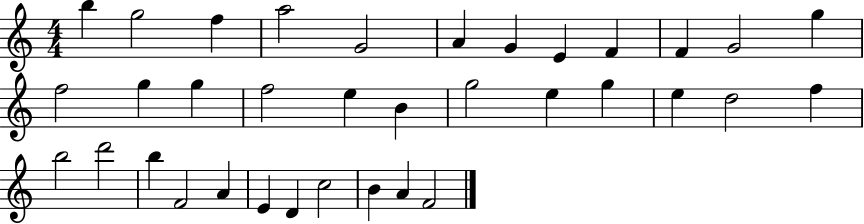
X:1
T:
M:4/4
L:1/8
K:C
b2 g4 f2 | a4 G4 | A2 G2 E2 F2 | F2 G4 g2 |
f4 g2 g2 | f4 e2 B2 | g4 e2 g2 | e2 d4 f2 |
b4 d'4 | b2 F4 A2 | E2 D2 c4 | B2 A2 F4 |]